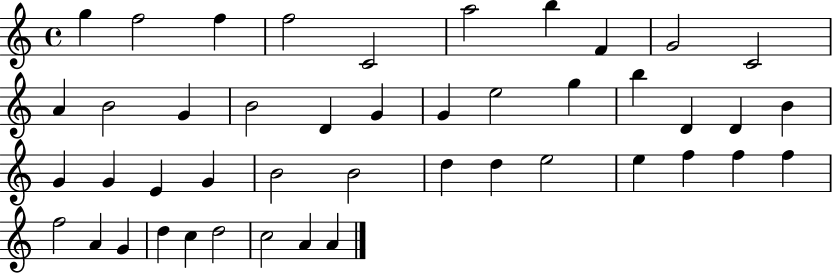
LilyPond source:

{
  \clef treble
  \time 4/4
  \defaultTimeSignature
  \key c \major
  g''4 f''2 f''4 | f''2 c'2 | a''2 b''4 f'4 | g'2 c'2 | \break a'4 b'2 g'4 | b'2 d'4 g'4 | g'4 e''2 g''4 | b''4 d'4 d'4 b'4 | \break g'4 g'4 e'4 g'4 | b'2 b'2 | d''4 d''4 e''2 | e''4 f''4 f''4 f''4 | \break f''2 a'4 g'4 | d''4 c''4 d''2 | c''2 a'4 a'4 | \bar "|."
}